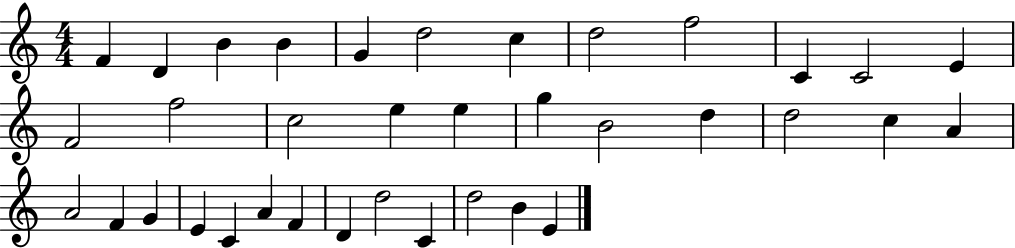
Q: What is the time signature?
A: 4/4